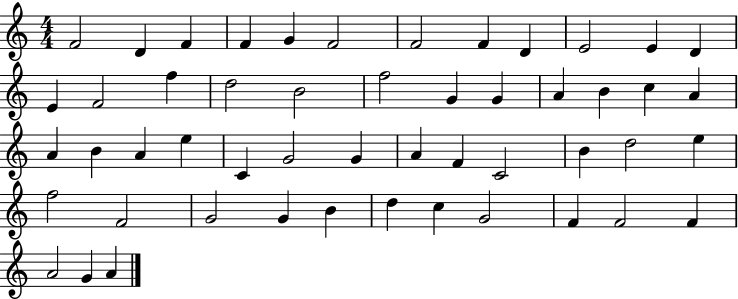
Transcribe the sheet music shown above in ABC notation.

X:1
T:
M:4/4
L:1/8
K:C
F4 D2 F2 | F2 G2 F4 | F4 F2 D2 | E4 E2 D2 |
E2 F4 f2 | d4 B4 | f4 G2 G2 | A2 B2 c2 A2 |
A2 B2 A2 e2 | C2 G4 G2 | A2 F2 C4 | B2 d4 e2 |
f4 F4 | G4 G2 B2 | d2 c2 G4 | F2 F4 F2 |
A4 G2 A2 |]